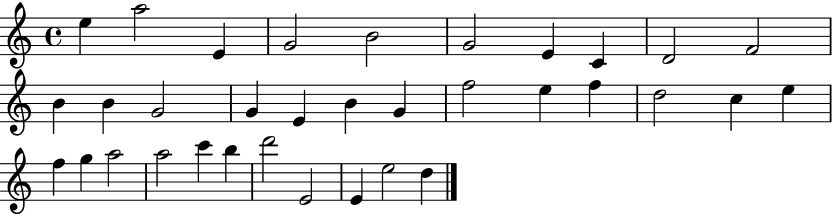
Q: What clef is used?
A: treble